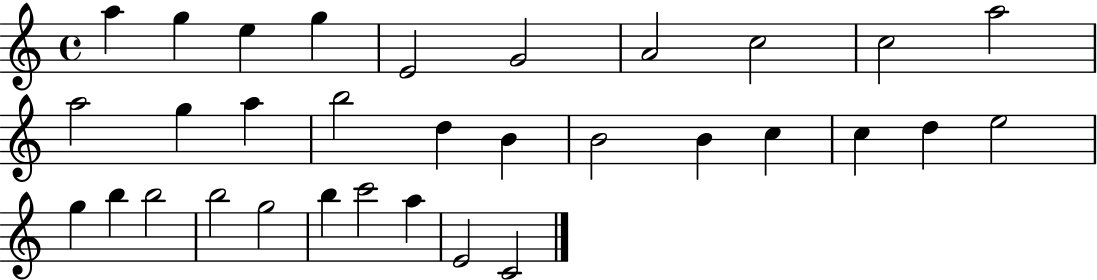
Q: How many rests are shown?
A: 0